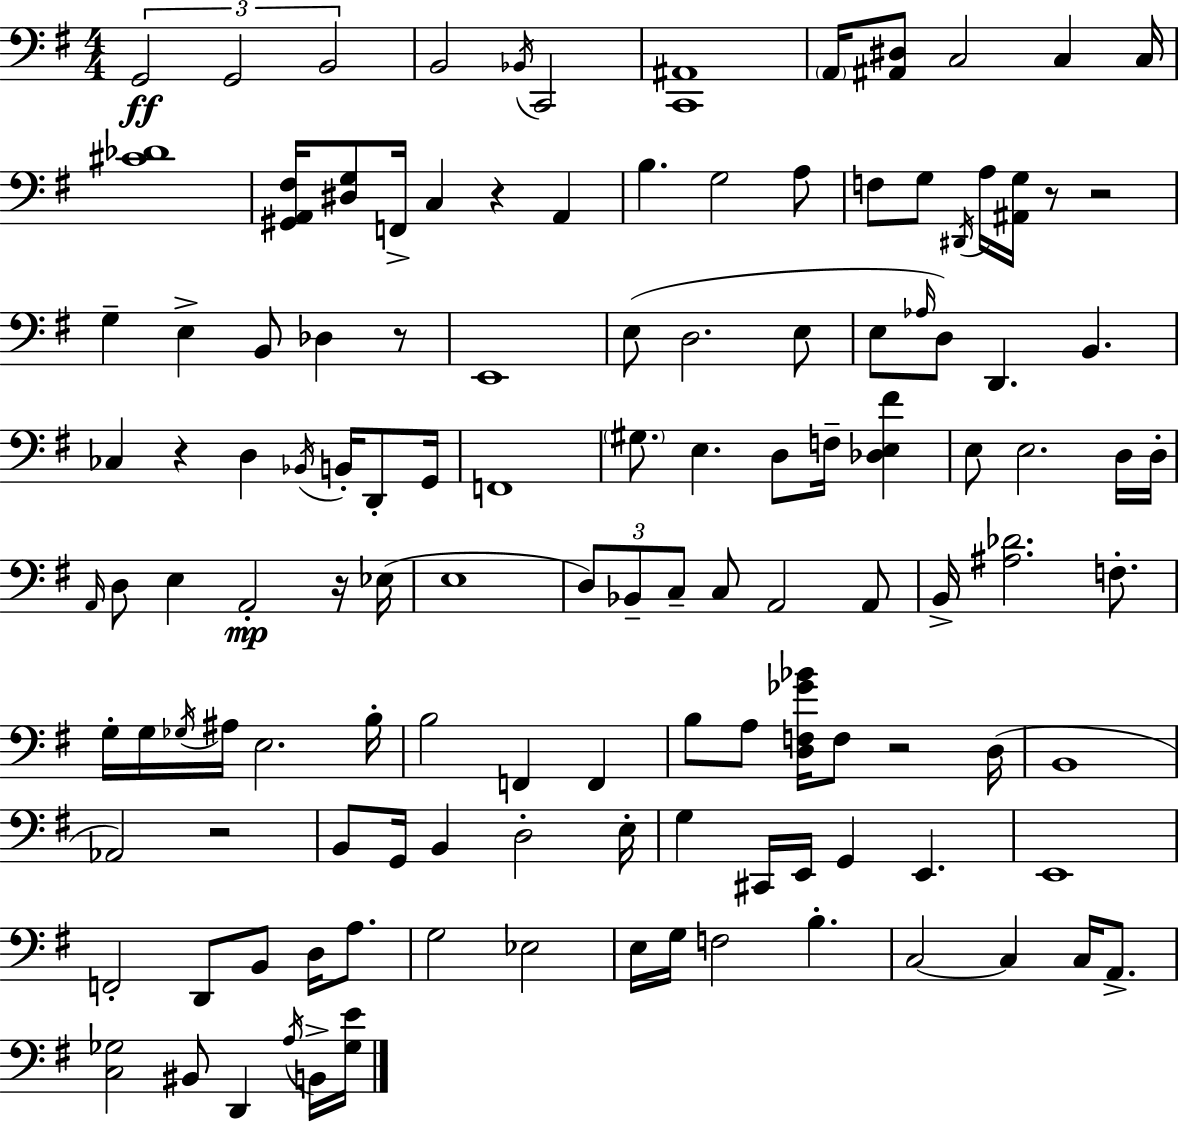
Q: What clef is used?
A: bass